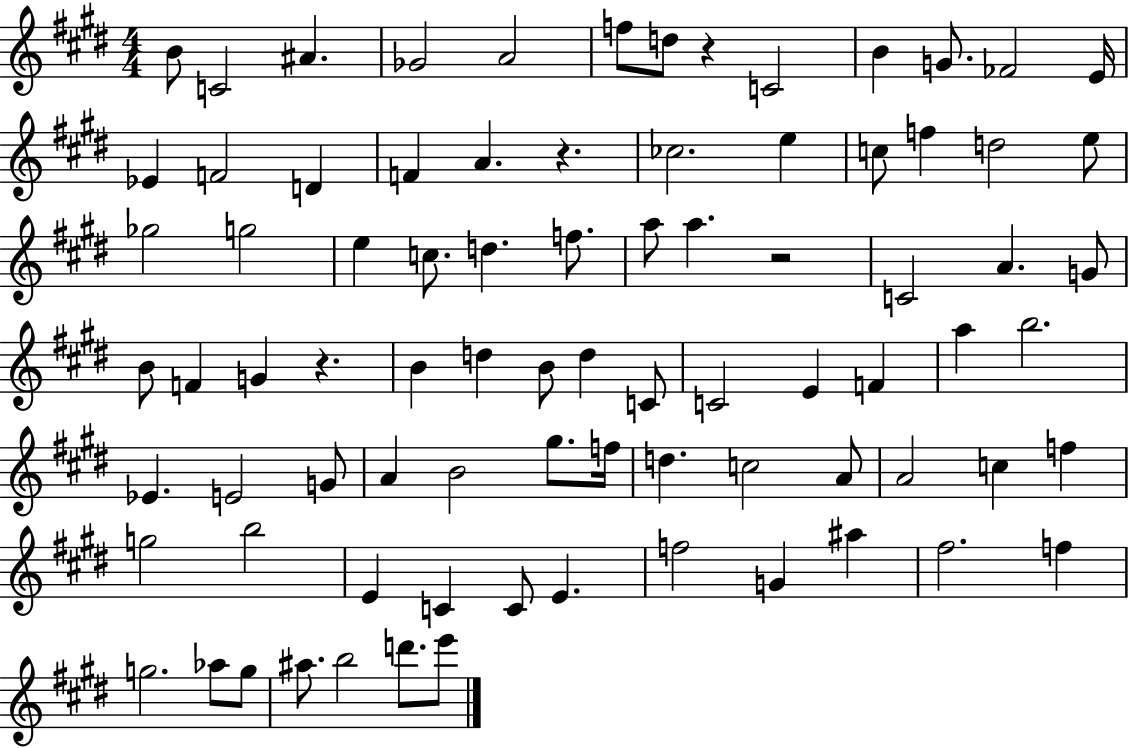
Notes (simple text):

B4/e C4/h A#4/q. Gb4/h A4/h F5/e D5/e R/q C4/h B4/q G4/e. Fb4/h E4/s Eb4/q F4/h D4/q F4/q A4/q. R/q. Cb5/h. E5/q C5/e F5/q D5/h E5/e Gb5/h G5/h E5/q C5/e. D5/q. F5/e. A5/e A5/q. R/h C4/h A4/q. G4/e B4/e F4/q G4/q R/q. B4/q D5/q B4/e D5/q C4/e C4/h E4/q F4/q A5/q B5/h. Eb4/q. E4/h G4/e A4/q B4/h G#5/e. F5/s D5/q. C5/h A4/e A4/h C5/q F5/q G5/h B5/h E4/q C4/q C4/e E4/q. F5/h G4/q A#5/q F#5/h. F5/q G5/h. Ab5/e G5/e A#5/e. B5/h D6/e. E6/e